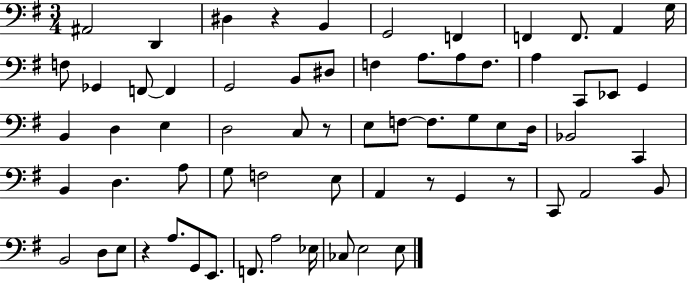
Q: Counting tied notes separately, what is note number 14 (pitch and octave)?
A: F2